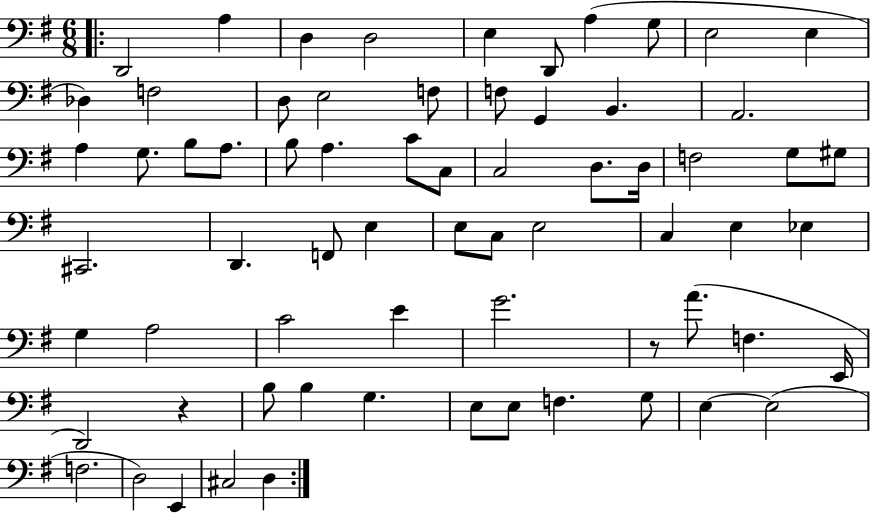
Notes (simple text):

D2/h A3/q D3/q D3/h E3/q D2/e A3/q G3/e E3/h E3/q Db3/q F3/h D3/e E3/h F3/e F3/e G2/q B2/q. A2/h. A3/q G3/e. B3/e A3/e. B3/e A3/q. C4/e C3/e C3/h D3/e. D3/s F3/h G3/e G#3/e C#2/h. D2/q. F2/e E3/q E3/e C3/e E3/h C3/q E3/q Eb3/q G3/q A3/h C4/h E4/q G4/h. R/e A4/e. F3/q. E2/s D2/h R/q B3/e B3/q G3/q. E3/e E3/e F3/q. G3/e E3/q E3/h F3/h. D3/h E2/q C#3/h D3/q